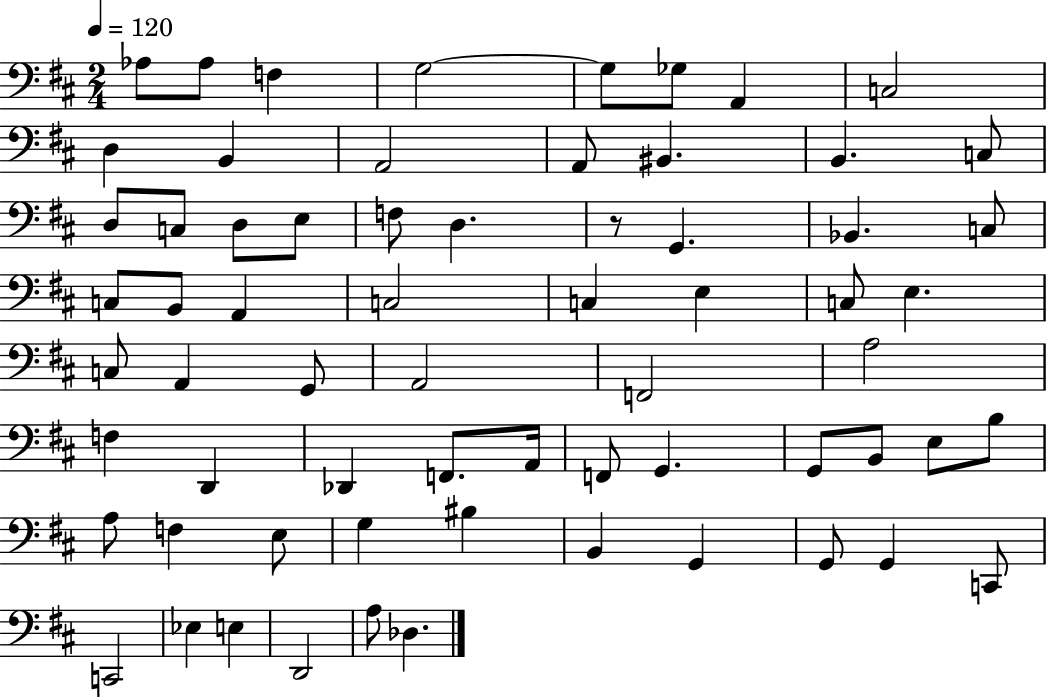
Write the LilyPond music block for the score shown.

{
  \clef bass
  \numericTimeSignature
  \time 2/4
  \key d \major
  \tempo 4 = 120
  aes8 aes8 f4 | g2~ | g8 ges8 a,4 | c2 | \break d4 b,4 | a,2 | a,8 bis,4. | b,4. c8 | \break d8 c8 d8 e8 | f8 d4. | r8 g,4. | bes,4. c8 | \break c8 b,8 a,4 | c2 | c4 e4 | c8 e4. | \break c8 a,4 g,8 | a,2 | f,2 | a2 | \break f4 d,4 | des,4 f,8. a,16 | f,8 g,4. | g,8 b,8 e8 b8 | \break a8 f4 e8 | g4 bis4 | b,4 g,4 | g,8 g,4 c,8 | \break c,2 | ees4 e4 | d,2 | a8 des4. | \break \bar "|."
}